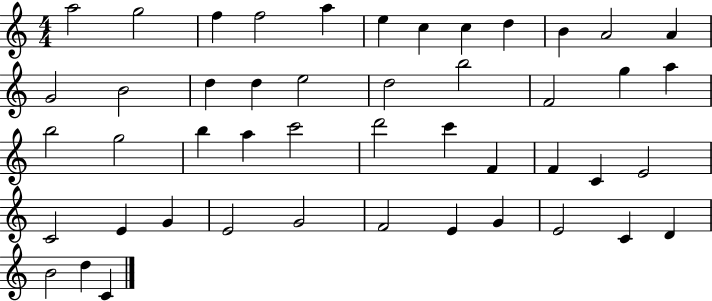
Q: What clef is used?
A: treble